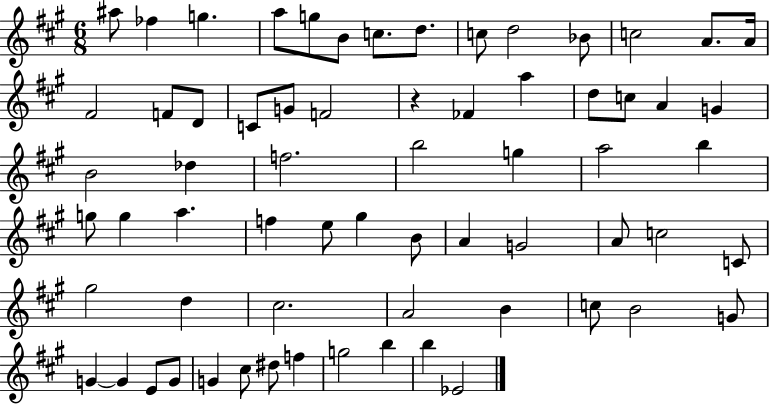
X:1
T:
M:6/8
L:1/8
K:A
^a _f2 =g3 | a =g B =c3/2 d3/2 | =c d4 _B | =c4 A3/2 A/2 |
F4 =F D | =C =G =F4 | z2 _F2 a2 | d =c A2 =G2 |
B4 _d2 | =f6 | b4 =g2 | a4 b2 |
=g =g2 a3 | =f2 e g2 B | A2 =G4 | A =c4 =C |
g4 d2 | c6 | A4 B2 | =c B4 =G |
=G2- =G2 E =G | =G2 c ^d =f2 | =g4 b2 | b2 _E4 |]